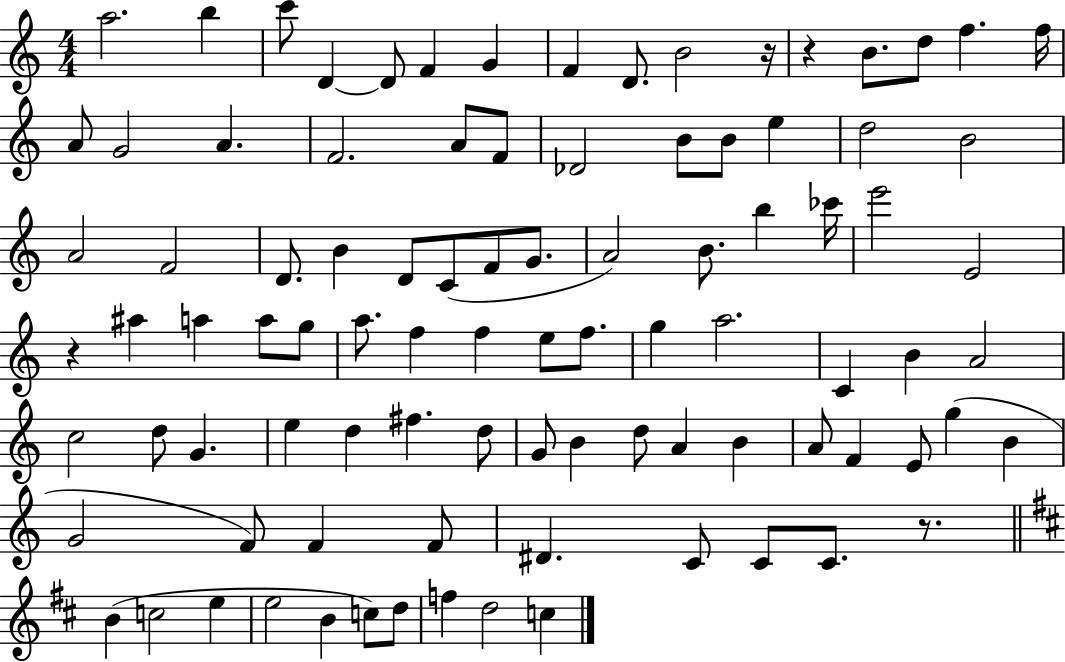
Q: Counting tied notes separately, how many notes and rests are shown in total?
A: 93